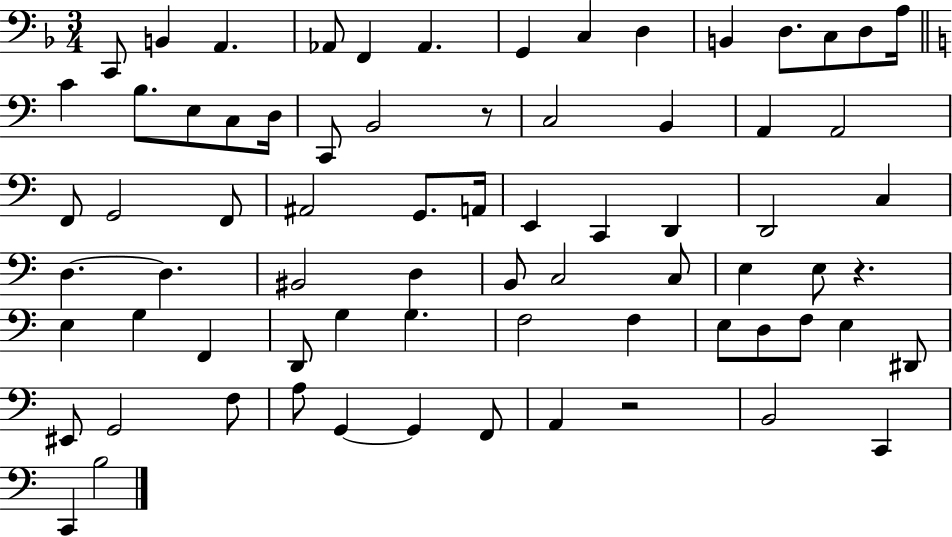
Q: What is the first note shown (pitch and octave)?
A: C2